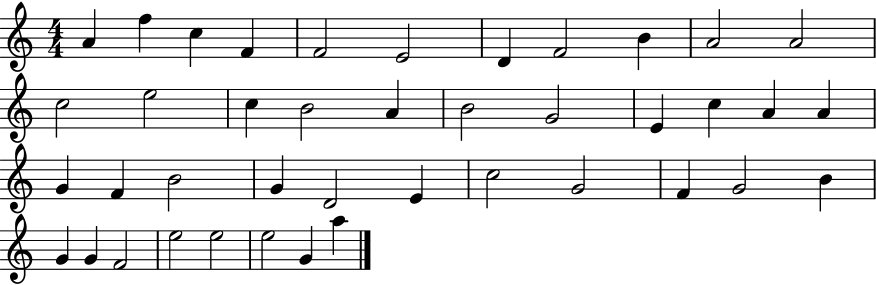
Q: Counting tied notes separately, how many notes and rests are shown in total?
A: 41